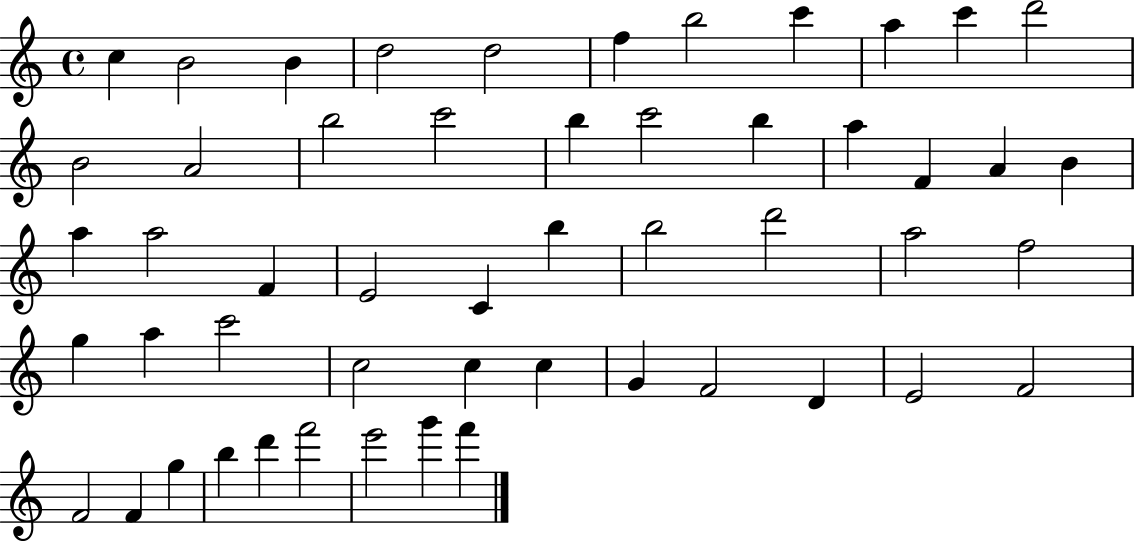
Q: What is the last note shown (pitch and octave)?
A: F6